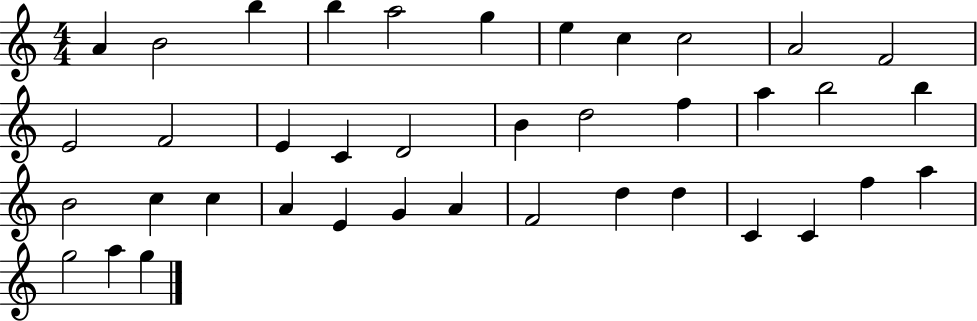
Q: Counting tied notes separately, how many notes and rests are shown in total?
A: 39